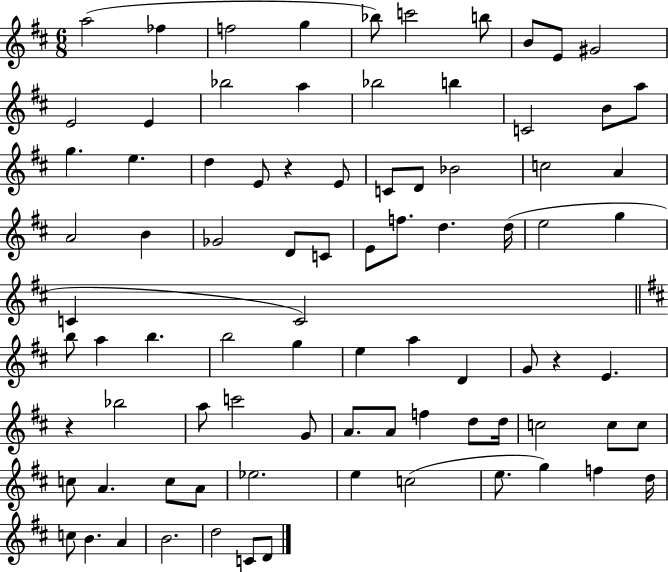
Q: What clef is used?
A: treble